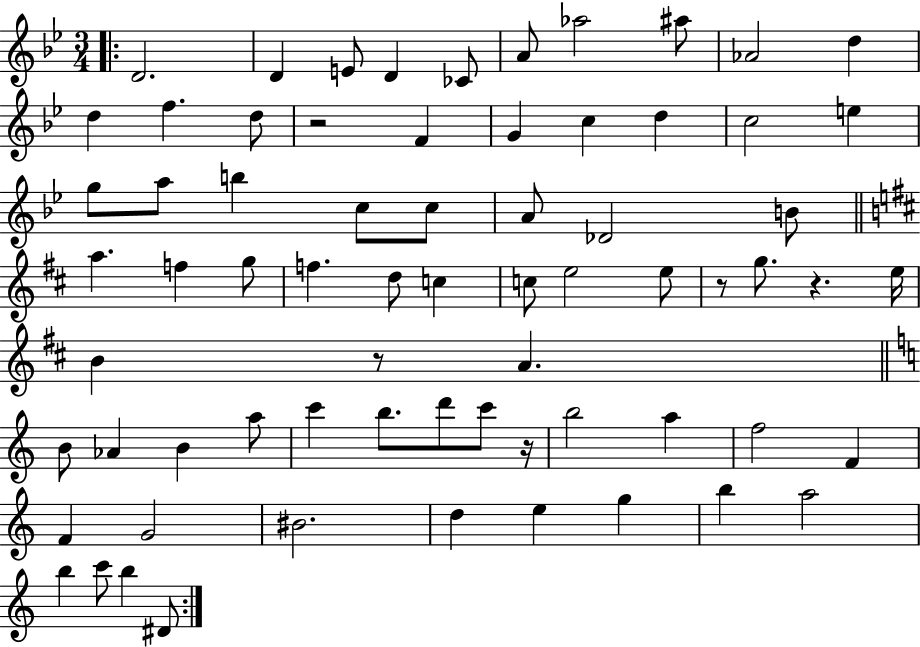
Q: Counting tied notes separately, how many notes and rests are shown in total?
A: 69